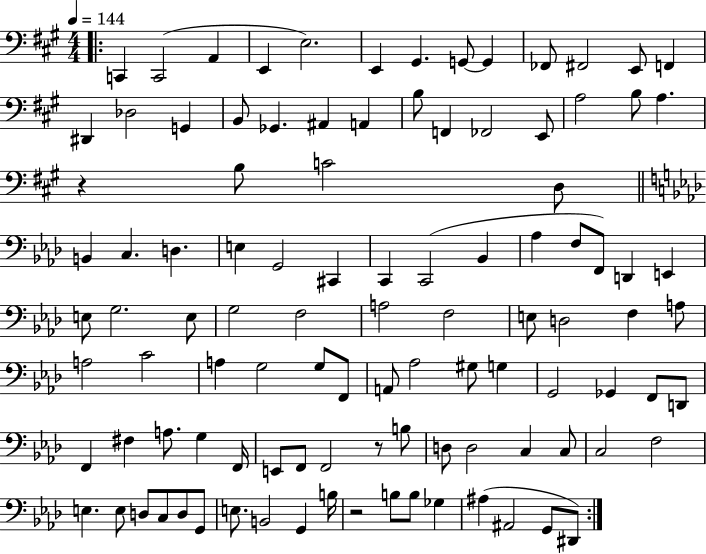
C2/q C2/h A2/q E2/q E3/h. E2/q G#2/q. G2/e G2/q Fb2/e F#2/h E2/e F2/q D#2/q Db3/h G2/q B2/e Gb2/q. A#2/q A2/q B3/e F2/q Fb2/h E2/e A3/h B3/e A3/q. R/q B3/e C4/h D3/e B2/q C3/q. D3/q. E3/q G2/h C#2/q C2/q C2/h Bb2/q Ab3/q F3/e F2/e D2/q E2/q E3/e G3/h. E3/e G3/h F3/h A3/h F3/h E3/e D3/h F3/q A3/e A3/h C4/h A3/q G3/h G3/e F2/e A2/e Ab3/h G#3/e G3/q G2/h Gb2/q F2/e D2/e F2/q F#3/q A3/e. G3/q F2/s E2/e F2/e F2/h R/e B3/e D3/e D3/h C3/q C3/e C3/h F3/h E3/q. E3/e D3/e C3/e D3/e G2/e E3/e. B2/h G2/q B3/s R/h B3/e B3/e Gb3/q A#3/q A#2/h G2/e D#2/e